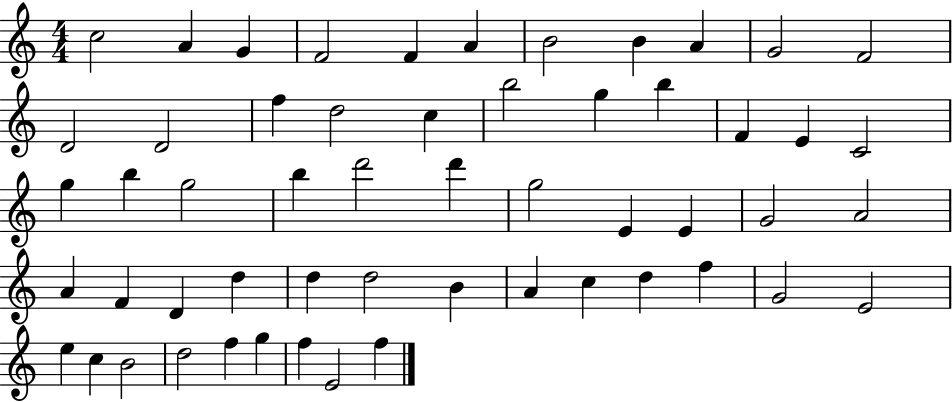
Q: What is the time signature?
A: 4/4